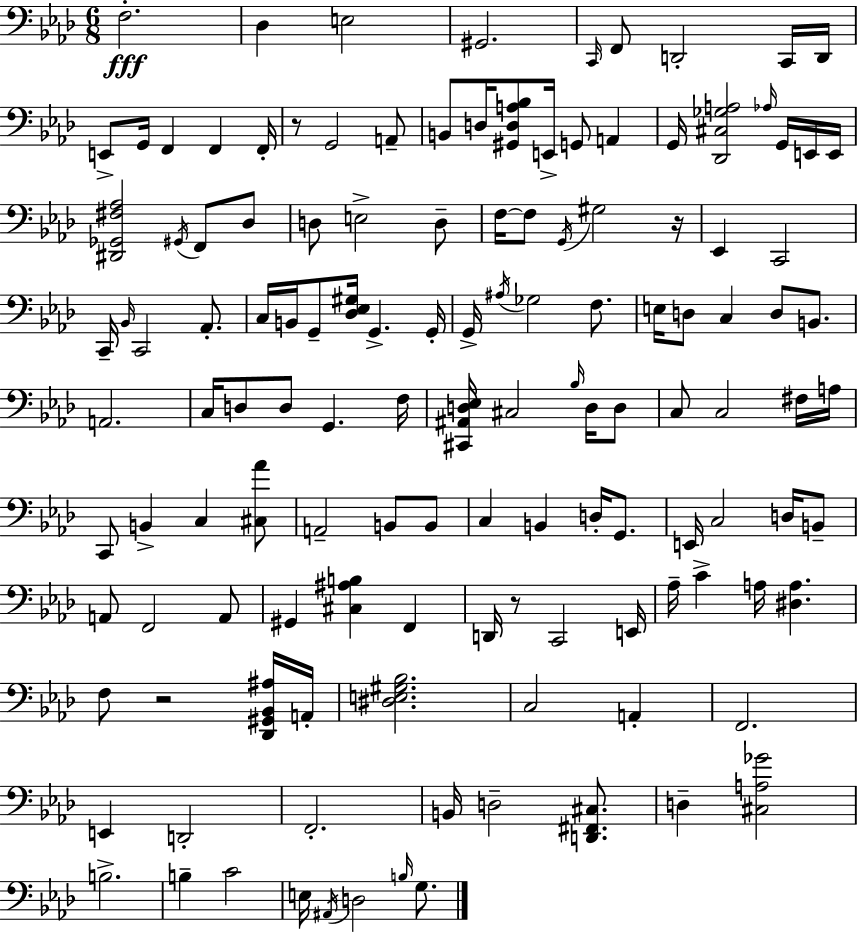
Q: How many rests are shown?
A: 4